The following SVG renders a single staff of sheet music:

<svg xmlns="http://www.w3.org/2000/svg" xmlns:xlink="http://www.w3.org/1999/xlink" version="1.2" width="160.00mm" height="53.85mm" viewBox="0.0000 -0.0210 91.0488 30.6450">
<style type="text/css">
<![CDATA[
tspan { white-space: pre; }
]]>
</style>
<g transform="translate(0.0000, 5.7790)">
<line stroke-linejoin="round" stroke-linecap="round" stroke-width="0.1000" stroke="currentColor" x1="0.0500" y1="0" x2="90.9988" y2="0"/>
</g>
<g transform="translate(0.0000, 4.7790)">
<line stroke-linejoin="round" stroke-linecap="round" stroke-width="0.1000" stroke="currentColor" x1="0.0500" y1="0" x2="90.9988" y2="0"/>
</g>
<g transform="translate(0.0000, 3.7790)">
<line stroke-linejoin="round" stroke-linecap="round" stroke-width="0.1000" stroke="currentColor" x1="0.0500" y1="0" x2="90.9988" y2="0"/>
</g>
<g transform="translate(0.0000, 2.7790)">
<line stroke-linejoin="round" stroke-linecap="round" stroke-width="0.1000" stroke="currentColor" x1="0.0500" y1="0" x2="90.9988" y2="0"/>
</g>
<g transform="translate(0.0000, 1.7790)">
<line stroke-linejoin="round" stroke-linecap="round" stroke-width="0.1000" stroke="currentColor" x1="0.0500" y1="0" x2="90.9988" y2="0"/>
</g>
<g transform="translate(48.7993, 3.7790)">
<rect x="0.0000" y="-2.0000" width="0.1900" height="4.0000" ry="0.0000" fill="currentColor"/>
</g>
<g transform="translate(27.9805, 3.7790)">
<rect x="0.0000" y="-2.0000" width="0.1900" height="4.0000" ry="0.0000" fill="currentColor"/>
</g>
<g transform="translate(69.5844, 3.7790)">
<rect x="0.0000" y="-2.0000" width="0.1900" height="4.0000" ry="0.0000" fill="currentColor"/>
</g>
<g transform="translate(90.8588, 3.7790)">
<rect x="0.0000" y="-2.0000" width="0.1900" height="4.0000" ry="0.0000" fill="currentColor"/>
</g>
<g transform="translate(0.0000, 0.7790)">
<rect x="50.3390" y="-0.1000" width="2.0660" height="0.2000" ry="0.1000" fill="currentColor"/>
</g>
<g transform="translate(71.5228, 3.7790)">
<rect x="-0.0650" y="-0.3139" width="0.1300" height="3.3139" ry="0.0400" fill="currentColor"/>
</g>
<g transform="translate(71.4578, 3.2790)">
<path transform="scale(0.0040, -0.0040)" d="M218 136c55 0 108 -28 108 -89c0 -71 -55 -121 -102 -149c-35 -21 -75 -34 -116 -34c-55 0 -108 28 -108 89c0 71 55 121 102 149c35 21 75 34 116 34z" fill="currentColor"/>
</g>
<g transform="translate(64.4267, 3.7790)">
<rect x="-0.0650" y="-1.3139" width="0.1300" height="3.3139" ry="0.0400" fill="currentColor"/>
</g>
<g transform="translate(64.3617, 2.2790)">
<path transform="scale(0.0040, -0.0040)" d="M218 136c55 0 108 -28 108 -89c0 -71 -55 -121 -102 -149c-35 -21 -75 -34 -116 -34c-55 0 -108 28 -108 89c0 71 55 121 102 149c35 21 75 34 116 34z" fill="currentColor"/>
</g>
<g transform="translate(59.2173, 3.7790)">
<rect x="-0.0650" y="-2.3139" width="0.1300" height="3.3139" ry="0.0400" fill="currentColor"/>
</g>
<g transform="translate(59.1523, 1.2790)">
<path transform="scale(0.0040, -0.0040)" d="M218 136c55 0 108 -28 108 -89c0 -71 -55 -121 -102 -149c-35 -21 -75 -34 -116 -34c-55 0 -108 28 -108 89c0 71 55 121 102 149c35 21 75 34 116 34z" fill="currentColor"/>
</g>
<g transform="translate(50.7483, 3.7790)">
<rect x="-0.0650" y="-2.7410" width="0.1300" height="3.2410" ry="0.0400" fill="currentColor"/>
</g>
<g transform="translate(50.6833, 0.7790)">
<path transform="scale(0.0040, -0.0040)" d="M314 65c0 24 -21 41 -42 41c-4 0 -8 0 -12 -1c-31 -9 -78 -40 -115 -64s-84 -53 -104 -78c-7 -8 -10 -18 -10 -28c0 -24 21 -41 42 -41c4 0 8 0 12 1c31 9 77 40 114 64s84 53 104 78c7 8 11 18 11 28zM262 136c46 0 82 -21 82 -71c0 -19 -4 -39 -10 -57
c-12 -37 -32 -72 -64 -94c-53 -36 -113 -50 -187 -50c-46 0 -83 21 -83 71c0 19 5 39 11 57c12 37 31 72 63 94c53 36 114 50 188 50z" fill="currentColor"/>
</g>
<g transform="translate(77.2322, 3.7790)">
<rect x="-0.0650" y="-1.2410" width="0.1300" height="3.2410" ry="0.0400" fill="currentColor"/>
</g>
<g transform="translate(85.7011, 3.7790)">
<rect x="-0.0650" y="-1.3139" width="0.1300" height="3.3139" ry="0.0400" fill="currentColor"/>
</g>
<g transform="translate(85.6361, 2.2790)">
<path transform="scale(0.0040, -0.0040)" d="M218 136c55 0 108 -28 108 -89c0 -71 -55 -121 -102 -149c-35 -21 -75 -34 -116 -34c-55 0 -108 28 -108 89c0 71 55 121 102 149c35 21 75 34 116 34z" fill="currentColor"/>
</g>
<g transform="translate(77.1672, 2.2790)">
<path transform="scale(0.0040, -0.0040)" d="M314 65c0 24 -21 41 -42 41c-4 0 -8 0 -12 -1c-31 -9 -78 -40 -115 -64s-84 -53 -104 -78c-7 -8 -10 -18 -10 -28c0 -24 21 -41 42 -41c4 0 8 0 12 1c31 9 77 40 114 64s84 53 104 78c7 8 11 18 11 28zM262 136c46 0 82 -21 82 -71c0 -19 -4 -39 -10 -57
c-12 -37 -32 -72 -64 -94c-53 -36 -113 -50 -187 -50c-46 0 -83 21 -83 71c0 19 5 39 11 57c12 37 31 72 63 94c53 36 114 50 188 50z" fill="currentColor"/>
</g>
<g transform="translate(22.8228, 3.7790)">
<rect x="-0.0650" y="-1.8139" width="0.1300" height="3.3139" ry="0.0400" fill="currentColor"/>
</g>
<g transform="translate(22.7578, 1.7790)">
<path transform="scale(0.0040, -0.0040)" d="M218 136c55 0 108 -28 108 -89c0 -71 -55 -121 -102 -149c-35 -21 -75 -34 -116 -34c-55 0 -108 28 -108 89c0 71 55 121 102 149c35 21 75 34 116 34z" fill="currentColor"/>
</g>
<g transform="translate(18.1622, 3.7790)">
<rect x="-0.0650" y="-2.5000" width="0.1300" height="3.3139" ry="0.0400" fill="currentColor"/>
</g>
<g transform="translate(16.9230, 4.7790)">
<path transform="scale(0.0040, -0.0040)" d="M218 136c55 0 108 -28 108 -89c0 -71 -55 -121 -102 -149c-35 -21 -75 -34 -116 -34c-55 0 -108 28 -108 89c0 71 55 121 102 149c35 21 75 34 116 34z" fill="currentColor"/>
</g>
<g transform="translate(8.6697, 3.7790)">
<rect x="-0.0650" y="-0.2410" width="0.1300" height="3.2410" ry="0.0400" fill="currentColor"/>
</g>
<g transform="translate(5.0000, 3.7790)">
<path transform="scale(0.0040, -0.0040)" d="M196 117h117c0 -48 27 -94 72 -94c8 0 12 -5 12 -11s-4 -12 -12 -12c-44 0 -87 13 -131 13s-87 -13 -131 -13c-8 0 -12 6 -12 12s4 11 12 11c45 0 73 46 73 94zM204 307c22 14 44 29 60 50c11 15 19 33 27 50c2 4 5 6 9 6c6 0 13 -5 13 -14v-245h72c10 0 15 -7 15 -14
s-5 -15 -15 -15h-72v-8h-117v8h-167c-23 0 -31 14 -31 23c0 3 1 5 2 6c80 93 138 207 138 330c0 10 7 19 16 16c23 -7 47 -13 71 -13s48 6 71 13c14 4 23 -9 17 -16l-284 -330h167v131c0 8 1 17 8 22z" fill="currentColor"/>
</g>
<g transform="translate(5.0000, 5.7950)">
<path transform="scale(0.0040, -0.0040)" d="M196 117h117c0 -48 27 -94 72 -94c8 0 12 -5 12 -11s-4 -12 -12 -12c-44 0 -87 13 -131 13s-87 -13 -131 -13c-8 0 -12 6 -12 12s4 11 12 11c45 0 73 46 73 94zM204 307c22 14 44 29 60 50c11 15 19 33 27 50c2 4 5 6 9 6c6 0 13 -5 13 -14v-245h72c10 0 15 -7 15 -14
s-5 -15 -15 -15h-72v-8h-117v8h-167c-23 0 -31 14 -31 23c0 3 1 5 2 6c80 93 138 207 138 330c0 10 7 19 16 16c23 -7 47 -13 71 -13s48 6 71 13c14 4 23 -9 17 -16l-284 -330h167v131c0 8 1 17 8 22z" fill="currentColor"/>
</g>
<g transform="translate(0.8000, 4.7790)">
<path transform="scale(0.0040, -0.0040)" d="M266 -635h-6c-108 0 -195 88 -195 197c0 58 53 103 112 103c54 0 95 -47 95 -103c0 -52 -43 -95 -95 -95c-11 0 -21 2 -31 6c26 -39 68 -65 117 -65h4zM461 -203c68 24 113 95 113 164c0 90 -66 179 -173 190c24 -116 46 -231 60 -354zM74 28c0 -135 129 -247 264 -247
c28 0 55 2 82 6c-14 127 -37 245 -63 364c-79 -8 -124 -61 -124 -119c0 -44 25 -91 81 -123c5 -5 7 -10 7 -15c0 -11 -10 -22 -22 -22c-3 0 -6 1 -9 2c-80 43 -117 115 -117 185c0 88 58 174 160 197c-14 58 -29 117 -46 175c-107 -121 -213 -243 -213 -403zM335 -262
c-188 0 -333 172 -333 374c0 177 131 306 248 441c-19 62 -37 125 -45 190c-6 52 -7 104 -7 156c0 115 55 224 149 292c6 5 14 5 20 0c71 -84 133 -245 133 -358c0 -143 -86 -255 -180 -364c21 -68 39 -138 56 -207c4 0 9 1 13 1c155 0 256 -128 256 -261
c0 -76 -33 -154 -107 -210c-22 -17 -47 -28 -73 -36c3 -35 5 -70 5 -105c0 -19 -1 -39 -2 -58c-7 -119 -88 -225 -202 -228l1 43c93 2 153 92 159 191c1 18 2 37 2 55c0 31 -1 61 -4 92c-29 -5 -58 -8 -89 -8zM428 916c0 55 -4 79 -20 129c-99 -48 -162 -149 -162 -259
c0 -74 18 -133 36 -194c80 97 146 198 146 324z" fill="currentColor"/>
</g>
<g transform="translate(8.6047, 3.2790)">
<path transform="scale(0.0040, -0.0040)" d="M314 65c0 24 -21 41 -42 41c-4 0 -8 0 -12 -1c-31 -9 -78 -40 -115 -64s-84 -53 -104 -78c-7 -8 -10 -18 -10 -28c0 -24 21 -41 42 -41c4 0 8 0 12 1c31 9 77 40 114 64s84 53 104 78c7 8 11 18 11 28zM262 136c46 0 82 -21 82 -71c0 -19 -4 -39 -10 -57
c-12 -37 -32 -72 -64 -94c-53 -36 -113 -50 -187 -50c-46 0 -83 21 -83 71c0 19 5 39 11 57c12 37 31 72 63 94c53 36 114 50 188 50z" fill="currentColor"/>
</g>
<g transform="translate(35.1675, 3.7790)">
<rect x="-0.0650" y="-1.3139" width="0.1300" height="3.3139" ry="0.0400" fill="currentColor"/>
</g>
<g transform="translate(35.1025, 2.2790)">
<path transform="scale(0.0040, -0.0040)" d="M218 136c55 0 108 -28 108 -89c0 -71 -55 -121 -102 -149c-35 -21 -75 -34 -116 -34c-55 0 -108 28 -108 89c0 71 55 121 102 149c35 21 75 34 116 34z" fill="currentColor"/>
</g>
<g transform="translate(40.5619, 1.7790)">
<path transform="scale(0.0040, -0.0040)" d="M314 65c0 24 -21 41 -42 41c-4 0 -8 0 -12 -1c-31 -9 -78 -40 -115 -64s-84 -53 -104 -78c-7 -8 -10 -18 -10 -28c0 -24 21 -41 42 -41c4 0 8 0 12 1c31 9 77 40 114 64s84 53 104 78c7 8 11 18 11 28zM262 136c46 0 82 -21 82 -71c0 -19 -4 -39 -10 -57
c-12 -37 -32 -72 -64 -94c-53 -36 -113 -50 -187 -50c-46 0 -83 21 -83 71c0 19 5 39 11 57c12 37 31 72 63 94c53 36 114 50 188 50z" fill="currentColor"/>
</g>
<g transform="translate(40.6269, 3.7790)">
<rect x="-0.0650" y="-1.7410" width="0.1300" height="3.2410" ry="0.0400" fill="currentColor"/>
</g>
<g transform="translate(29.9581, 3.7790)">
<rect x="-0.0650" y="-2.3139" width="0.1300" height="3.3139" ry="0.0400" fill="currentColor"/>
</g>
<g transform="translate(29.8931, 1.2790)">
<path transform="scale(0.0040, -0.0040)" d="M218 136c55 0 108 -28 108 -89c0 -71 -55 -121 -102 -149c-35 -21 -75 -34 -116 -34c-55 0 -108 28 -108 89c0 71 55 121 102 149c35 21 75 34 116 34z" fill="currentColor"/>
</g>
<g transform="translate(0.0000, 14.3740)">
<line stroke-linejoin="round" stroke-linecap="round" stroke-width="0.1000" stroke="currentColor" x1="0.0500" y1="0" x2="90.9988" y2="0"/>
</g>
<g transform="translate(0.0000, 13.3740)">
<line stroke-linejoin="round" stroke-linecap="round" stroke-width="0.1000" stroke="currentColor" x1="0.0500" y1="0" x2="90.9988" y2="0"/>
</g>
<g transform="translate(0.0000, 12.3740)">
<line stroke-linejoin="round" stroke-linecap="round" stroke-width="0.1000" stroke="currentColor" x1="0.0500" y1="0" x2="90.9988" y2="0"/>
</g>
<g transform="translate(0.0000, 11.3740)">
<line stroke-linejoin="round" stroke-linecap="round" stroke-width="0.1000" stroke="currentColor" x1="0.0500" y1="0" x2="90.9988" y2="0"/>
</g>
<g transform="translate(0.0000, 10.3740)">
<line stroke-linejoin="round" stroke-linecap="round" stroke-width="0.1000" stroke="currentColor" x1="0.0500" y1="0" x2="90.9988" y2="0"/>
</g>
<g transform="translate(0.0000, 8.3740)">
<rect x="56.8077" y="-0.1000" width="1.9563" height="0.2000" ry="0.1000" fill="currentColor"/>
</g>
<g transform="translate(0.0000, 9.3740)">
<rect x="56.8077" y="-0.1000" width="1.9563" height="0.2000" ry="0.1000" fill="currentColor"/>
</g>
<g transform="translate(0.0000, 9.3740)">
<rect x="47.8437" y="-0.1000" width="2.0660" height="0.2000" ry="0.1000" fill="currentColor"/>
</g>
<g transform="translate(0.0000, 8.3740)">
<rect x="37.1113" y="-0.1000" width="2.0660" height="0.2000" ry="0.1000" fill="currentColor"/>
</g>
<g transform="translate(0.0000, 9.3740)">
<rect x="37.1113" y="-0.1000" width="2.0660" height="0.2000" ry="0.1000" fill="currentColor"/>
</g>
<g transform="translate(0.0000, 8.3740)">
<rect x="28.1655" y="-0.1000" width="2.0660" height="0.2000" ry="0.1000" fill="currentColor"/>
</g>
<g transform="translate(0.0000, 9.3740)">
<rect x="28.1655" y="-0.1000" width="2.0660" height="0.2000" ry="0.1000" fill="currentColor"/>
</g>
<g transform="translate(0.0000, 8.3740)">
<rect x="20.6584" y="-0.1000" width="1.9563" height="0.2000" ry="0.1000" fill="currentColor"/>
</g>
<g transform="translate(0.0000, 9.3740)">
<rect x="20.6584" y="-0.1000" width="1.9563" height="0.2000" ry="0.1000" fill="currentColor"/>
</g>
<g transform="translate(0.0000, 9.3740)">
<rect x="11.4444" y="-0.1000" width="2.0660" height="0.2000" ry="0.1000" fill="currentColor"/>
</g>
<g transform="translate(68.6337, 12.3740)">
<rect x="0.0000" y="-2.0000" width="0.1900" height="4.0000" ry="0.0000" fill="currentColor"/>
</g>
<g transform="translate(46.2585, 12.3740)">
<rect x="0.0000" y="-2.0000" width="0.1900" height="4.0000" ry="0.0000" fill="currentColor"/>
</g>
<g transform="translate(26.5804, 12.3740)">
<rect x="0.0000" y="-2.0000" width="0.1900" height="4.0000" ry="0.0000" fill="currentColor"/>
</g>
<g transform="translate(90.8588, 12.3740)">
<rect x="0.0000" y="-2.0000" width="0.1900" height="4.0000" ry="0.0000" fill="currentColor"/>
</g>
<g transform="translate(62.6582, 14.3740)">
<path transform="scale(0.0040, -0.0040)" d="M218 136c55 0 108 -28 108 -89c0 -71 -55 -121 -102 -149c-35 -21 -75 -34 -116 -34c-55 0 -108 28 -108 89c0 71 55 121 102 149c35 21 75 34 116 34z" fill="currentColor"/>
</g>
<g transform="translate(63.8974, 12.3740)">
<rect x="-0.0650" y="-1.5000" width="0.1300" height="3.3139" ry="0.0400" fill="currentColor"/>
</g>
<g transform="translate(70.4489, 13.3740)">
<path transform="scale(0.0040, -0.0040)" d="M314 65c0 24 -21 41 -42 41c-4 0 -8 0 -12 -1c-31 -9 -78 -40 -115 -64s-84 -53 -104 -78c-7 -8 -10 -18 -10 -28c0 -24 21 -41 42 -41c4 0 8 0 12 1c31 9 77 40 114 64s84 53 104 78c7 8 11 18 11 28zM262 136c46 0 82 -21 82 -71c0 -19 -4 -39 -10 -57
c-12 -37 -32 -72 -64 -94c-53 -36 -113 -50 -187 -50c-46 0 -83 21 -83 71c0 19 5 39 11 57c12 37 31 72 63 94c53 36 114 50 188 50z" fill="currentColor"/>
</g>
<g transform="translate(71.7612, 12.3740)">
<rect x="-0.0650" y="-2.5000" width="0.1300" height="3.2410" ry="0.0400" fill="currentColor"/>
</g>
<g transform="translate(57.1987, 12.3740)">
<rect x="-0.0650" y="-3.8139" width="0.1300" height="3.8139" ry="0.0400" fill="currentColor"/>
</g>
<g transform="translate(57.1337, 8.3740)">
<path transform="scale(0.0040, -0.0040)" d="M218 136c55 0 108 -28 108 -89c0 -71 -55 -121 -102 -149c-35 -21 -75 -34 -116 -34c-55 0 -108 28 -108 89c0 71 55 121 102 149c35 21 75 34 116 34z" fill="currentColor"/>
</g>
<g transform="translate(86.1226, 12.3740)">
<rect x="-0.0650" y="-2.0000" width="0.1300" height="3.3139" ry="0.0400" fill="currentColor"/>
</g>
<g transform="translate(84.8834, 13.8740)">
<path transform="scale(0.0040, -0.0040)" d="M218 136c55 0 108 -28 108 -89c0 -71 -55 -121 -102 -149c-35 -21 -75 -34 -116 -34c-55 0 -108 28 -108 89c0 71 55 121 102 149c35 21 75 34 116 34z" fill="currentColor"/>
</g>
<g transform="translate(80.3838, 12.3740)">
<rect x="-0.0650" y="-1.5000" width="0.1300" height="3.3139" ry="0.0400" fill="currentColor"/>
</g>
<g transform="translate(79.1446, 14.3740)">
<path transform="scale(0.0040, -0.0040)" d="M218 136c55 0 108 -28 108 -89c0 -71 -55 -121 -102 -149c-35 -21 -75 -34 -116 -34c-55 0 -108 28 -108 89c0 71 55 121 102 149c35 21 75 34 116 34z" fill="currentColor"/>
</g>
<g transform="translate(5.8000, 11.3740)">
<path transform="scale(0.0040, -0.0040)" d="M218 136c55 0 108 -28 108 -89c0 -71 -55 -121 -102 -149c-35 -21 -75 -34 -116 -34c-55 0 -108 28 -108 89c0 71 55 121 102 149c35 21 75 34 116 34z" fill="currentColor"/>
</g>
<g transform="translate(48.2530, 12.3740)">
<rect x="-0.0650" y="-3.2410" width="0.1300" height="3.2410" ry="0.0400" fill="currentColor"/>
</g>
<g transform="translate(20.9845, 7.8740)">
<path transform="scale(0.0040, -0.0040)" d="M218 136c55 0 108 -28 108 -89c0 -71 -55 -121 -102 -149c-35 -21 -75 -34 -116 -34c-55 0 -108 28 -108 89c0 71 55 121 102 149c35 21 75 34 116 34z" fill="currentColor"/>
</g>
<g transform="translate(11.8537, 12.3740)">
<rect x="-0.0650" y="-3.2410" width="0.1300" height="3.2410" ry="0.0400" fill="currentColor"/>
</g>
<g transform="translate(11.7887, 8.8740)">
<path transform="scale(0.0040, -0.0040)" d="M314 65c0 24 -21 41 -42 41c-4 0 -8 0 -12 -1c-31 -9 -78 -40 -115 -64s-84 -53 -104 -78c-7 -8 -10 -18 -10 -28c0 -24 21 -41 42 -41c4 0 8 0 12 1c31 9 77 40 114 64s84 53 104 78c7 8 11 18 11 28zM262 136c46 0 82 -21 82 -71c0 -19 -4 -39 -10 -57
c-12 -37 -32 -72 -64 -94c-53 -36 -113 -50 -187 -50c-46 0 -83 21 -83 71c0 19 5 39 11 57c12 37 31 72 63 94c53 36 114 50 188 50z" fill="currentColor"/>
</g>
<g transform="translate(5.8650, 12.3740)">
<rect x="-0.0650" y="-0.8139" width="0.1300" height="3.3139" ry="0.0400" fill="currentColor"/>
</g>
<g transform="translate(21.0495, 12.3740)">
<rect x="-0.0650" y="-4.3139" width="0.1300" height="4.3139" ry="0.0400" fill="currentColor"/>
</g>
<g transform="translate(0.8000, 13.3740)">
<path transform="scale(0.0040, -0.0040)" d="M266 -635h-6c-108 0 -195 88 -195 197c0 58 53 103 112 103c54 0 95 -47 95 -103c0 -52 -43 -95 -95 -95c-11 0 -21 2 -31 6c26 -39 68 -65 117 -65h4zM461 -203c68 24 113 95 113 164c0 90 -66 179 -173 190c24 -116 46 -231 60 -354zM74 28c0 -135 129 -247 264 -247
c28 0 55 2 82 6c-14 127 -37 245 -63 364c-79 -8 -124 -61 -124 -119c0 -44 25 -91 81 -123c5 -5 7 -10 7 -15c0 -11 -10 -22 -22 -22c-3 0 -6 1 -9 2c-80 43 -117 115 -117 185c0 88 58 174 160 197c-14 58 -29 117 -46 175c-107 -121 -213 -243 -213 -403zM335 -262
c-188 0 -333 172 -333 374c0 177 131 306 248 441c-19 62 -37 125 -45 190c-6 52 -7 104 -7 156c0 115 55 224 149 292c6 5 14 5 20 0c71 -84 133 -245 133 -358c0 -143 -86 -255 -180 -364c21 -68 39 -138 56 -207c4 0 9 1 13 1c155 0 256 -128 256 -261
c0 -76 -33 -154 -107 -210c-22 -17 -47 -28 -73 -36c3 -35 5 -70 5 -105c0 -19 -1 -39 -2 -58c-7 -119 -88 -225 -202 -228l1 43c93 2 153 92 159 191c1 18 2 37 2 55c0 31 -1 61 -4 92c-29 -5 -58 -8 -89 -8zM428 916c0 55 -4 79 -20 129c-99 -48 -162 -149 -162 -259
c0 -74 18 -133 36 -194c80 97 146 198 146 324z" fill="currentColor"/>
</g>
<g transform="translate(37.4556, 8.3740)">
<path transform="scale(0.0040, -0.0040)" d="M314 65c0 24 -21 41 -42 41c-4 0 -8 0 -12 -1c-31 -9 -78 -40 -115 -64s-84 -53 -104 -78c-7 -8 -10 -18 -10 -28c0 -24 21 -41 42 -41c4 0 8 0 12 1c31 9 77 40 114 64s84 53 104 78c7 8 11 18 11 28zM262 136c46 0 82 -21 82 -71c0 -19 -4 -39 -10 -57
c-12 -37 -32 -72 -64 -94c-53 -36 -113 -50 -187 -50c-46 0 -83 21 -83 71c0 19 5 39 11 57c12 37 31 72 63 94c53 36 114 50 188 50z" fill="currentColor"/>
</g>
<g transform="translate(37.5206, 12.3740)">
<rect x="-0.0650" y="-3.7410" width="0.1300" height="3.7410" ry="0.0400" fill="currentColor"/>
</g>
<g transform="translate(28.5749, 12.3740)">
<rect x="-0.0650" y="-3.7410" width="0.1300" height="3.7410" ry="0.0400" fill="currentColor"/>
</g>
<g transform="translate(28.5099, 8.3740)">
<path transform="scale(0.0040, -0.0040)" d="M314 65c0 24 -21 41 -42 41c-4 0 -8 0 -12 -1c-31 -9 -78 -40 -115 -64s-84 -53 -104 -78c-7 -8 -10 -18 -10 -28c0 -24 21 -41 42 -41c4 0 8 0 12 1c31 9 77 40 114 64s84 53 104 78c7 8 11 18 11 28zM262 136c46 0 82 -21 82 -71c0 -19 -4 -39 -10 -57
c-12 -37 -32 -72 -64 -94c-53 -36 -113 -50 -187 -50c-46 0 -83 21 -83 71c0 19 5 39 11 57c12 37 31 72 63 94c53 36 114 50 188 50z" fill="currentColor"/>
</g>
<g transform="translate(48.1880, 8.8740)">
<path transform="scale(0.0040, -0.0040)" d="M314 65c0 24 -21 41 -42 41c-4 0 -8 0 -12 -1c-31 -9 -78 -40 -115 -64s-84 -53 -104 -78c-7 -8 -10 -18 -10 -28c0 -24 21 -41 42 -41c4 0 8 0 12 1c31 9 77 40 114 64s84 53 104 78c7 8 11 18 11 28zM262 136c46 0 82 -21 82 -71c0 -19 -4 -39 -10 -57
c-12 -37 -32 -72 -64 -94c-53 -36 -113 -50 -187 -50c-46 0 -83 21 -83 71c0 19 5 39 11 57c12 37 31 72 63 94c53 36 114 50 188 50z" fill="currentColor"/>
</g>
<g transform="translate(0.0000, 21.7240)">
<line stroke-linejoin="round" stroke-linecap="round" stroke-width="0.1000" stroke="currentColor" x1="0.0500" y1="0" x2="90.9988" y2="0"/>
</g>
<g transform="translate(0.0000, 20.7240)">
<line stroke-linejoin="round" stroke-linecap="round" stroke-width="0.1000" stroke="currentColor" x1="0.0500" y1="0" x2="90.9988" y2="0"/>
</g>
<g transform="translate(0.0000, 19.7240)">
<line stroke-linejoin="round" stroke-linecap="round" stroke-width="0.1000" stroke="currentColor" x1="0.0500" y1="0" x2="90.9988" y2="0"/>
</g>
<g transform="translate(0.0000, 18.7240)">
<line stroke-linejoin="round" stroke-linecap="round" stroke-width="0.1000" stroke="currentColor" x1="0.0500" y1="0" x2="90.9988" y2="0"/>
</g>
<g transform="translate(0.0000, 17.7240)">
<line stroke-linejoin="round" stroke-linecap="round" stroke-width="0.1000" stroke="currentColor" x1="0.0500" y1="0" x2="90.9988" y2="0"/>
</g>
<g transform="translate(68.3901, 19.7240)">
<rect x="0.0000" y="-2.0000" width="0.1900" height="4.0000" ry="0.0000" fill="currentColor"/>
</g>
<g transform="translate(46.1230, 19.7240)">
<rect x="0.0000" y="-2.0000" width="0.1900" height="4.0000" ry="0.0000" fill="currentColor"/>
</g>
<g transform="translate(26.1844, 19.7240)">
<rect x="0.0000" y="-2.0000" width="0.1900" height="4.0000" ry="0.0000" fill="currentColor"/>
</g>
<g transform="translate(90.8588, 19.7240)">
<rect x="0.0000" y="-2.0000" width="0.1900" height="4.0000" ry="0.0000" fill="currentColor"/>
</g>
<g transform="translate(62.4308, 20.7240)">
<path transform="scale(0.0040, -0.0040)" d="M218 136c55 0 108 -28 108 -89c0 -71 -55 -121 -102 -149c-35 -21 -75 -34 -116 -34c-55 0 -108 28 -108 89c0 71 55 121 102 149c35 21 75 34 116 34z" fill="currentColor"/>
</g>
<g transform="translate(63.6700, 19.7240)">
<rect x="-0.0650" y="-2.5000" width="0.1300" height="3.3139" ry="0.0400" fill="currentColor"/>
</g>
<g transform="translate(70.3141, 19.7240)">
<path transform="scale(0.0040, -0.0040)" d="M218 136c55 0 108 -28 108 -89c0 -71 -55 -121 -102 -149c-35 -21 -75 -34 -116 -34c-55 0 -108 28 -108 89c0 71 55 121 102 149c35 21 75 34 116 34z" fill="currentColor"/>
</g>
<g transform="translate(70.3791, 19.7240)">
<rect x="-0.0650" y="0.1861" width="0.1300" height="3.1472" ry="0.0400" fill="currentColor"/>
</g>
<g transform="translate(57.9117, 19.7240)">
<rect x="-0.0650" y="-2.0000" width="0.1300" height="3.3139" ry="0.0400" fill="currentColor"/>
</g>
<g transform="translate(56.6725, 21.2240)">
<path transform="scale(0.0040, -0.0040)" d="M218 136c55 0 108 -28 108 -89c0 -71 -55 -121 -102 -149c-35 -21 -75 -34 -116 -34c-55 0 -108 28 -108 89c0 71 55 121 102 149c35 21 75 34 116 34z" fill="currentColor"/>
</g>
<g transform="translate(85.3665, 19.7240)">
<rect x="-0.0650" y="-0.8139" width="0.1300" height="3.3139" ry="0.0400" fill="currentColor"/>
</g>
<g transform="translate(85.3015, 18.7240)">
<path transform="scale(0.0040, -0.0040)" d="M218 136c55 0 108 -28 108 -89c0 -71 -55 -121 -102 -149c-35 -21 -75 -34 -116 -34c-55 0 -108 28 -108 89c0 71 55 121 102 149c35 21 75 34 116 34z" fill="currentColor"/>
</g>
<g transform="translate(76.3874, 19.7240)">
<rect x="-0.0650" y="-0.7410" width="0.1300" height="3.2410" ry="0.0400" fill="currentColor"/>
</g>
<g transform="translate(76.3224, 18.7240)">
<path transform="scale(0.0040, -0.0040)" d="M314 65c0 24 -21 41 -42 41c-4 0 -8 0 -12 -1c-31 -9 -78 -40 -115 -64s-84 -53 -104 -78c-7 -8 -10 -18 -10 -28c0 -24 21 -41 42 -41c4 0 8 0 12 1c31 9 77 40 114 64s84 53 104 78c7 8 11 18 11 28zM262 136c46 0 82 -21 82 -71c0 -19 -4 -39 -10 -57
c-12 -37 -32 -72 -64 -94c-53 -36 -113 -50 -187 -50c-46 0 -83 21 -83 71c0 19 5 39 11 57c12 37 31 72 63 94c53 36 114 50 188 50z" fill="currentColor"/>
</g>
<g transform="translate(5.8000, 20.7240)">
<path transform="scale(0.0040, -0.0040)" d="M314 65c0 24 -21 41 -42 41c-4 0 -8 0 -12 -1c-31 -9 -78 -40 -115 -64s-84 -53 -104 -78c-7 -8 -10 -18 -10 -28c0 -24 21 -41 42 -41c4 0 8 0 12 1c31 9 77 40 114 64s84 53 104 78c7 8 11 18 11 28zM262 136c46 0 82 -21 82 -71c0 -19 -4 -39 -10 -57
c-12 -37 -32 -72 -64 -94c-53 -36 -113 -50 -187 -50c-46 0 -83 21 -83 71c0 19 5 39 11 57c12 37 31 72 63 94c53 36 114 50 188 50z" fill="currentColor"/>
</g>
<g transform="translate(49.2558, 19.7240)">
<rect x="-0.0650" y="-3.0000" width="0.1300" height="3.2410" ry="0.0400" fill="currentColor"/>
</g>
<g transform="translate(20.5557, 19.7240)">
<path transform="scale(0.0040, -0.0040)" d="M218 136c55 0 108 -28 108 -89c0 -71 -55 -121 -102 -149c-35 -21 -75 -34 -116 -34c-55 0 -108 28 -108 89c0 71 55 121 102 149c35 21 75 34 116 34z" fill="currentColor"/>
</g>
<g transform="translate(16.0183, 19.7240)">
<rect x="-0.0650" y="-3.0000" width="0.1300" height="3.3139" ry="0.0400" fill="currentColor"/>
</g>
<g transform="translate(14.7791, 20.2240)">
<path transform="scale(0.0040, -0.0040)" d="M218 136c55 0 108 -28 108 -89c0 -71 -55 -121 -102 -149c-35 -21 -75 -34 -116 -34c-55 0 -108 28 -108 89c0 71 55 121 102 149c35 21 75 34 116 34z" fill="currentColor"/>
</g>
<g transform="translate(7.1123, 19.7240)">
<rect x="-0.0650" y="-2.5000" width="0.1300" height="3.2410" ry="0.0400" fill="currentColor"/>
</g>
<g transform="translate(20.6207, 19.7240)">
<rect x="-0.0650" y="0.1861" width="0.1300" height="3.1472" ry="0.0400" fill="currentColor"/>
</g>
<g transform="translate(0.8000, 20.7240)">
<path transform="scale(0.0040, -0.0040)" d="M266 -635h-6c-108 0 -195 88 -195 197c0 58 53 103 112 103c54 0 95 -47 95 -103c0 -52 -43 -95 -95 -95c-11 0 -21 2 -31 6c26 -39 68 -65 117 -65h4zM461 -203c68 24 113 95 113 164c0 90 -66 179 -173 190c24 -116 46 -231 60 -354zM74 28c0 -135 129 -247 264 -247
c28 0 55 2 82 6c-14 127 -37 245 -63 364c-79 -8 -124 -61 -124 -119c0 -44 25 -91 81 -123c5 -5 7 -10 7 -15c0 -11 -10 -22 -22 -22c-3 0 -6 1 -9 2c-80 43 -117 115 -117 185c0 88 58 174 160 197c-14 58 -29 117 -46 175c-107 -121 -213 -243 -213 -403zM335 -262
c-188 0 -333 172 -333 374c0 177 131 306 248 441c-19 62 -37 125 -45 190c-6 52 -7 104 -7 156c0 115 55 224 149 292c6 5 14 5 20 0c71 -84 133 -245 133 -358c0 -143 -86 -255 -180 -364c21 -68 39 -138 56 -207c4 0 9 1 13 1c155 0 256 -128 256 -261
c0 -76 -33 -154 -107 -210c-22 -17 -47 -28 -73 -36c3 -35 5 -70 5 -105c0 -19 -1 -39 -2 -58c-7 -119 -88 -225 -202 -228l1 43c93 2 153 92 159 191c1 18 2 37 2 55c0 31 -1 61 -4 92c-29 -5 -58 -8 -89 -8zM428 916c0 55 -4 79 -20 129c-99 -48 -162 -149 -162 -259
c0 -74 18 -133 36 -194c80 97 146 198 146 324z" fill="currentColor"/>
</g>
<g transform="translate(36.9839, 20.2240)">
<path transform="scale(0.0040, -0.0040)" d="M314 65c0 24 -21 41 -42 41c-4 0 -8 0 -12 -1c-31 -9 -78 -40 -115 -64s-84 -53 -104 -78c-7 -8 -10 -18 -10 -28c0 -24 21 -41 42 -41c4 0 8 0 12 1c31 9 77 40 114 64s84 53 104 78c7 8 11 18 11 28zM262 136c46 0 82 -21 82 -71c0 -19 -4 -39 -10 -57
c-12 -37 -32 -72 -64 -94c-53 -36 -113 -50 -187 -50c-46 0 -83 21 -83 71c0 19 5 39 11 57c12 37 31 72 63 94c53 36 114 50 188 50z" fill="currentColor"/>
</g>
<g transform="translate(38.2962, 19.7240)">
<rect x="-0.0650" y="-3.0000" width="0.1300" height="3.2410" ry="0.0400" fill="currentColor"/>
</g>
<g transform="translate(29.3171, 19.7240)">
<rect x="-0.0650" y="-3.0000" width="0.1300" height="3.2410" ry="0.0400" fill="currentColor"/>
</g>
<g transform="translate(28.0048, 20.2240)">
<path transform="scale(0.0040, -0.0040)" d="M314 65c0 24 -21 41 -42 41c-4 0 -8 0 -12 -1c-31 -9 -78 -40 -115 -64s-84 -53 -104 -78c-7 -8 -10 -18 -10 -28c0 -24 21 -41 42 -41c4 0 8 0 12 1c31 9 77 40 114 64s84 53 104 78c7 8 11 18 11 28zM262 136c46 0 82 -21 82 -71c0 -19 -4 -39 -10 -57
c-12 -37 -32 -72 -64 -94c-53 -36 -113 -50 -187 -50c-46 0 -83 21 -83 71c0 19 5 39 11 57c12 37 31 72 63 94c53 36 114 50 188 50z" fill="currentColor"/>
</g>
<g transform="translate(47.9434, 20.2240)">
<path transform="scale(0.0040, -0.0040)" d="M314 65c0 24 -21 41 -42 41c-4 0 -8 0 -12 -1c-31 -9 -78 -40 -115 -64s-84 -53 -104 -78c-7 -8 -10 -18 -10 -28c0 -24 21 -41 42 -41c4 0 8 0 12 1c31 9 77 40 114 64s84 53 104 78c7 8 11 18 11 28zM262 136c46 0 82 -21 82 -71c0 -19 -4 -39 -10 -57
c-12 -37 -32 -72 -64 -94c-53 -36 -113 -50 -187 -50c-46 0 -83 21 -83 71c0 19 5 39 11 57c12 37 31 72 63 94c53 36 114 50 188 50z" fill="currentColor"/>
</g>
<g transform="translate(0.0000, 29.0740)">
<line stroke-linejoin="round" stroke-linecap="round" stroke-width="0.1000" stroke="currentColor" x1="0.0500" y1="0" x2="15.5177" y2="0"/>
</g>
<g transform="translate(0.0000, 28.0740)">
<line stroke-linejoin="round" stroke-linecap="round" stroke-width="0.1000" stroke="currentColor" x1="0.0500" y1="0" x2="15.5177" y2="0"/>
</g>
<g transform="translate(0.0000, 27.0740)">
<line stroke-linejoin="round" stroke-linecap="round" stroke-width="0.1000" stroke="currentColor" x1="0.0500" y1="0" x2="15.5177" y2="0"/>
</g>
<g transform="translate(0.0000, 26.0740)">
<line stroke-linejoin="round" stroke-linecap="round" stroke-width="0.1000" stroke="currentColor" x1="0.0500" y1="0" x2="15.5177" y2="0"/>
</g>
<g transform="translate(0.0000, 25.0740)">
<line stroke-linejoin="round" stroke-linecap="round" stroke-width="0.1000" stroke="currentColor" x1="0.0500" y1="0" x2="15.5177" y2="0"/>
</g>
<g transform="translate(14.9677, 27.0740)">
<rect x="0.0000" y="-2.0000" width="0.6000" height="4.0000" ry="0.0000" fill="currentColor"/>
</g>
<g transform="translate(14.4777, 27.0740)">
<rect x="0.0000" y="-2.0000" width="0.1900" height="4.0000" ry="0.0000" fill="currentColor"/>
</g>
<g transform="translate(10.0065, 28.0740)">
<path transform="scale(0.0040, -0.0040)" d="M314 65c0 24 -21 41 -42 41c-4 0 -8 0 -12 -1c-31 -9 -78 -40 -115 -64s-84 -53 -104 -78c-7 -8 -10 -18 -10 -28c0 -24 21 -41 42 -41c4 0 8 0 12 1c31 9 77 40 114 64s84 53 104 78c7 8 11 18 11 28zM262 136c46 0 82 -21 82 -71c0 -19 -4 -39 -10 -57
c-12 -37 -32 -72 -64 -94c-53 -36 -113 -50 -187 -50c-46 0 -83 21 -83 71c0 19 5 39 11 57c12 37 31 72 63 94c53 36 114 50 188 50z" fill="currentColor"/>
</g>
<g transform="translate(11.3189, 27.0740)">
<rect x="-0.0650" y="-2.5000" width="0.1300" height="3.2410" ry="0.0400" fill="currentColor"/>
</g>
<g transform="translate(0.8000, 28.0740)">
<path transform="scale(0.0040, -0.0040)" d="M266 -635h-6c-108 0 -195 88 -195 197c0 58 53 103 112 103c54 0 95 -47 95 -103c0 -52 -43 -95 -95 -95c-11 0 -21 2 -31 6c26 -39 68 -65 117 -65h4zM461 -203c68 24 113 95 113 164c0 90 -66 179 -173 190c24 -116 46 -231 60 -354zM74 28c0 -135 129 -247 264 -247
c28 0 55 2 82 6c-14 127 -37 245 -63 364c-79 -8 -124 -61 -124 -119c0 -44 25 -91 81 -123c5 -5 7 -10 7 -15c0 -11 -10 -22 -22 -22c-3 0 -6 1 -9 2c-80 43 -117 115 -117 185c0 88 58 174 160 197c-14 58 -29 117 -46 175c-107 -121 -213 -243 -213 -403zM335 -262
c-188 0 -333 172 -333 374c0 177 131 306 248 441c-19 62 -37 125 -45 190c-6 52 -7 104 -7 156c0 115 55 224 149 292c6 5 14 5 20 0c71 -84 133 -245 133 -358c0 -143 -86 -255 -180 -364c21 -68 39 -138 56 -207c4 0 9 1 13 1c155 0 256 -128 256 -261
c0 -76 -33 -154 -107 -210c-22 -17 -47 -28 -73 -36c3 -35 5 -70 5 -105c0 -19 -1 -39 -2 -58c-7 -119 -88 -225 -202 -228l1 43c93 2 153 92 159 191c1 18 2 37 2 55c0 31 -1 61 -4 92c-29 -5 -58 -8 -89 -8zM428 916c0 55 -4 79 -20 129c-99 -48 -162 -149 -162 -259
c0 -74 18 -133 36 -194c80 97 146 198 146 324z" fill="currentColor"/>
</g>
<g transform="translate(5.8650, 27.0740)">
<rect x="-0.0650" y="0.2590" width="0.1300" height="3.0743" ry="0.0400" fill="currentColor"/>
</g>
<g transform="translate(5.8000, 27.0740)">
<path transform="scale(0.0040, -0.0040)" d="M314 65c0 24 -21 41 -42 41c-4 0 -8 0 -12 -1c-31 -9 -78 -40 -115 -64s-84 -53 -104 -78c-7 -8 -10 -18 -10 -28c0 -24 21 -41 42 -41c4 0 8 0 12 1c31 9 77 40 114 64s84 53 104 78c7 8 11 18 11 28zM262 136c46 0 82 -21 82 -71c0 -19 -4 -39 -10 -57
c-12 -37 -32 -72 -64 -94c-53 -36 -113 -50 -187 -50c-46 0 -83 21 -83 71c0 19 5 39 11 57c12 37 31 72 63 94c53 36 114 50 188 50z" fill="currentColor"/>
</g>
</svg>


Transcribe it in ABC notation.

X:1
T:
M:4/4
L:1/8
K:C
c4 G2 f2 | g2 e2 f4 | a4 g2 e2 | c2 e4 e2 |
d2 b4 d'2 | c'4 c'4 | b4 c'2 E2 | G4 E2 F2 |
G4 A2 B2 | A4 A4 | A4 F2 G2 | B2 d4 d2 |
B4 G4 |]